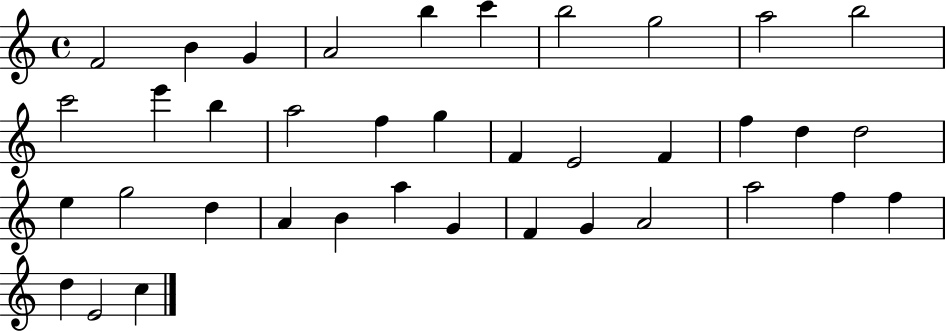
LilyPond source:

{
  \clef treble
  \time 4/4
  \defaultTimeSignature
  \key c \major
  f'2 b'4 g'4 | a'2 b''4 c'''4 | b''2 g''2 | a''2 b''2 | \break c'''2 e'''4 b''4 | a''2 f''4 g''4 | f'4 e'2 f'4 | f''4 d''4 d''2 | \break e''4 g''2 d''4 | a'4 b'4 a''4 g'4 | f'4 g'4 a'2 | a''2 f''4 f''4 | \break d''4 e'2 c''4 | \bar "|."
}